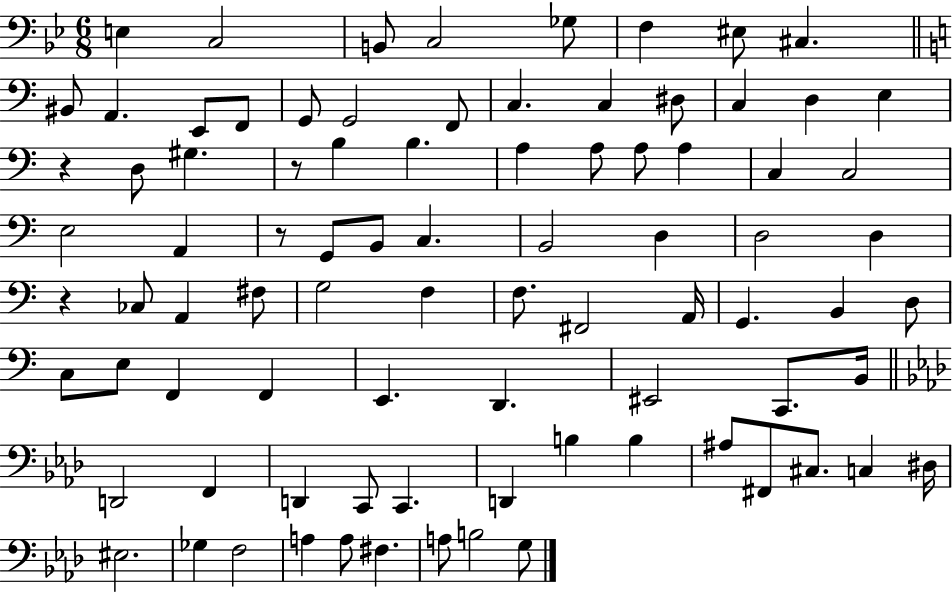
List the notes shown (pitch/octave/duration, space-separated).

E3/q C3/h B2/e C3/h Gb3/e F3/q E#3/e C#3/q. B#2/e A2/q. E2/e F2/e G2/e G2/h F2/e C3/q. C3/q D#3/e C3/q D3/q E3/q R/q D3/e G#3/q. R/e B3/q B3/q. A3/q A3/e A3/e A3/q C3/q C3/h E3/h A2/q R/e G2/e B2/e C3/q. B2/h D3/q D3/h D3/q R/q Cb3/e A2/q F#3/e G3/h F3/q F3/e. F#2/h A2/s G2/q. B2/q D3/e C3/e E3/e F2/q F2/q E2/q. D2/q. E#2/h C2/e. B2/s D2/h F2/q D2/q C2/e C2/q. D2/q B3/q B3/q A#3/e F#2/e C#3/e. C3/q D#3/s E#3/h. Gb3/q F3/h A3/q A3/e F#3/q. A3/e B3/h G3/e